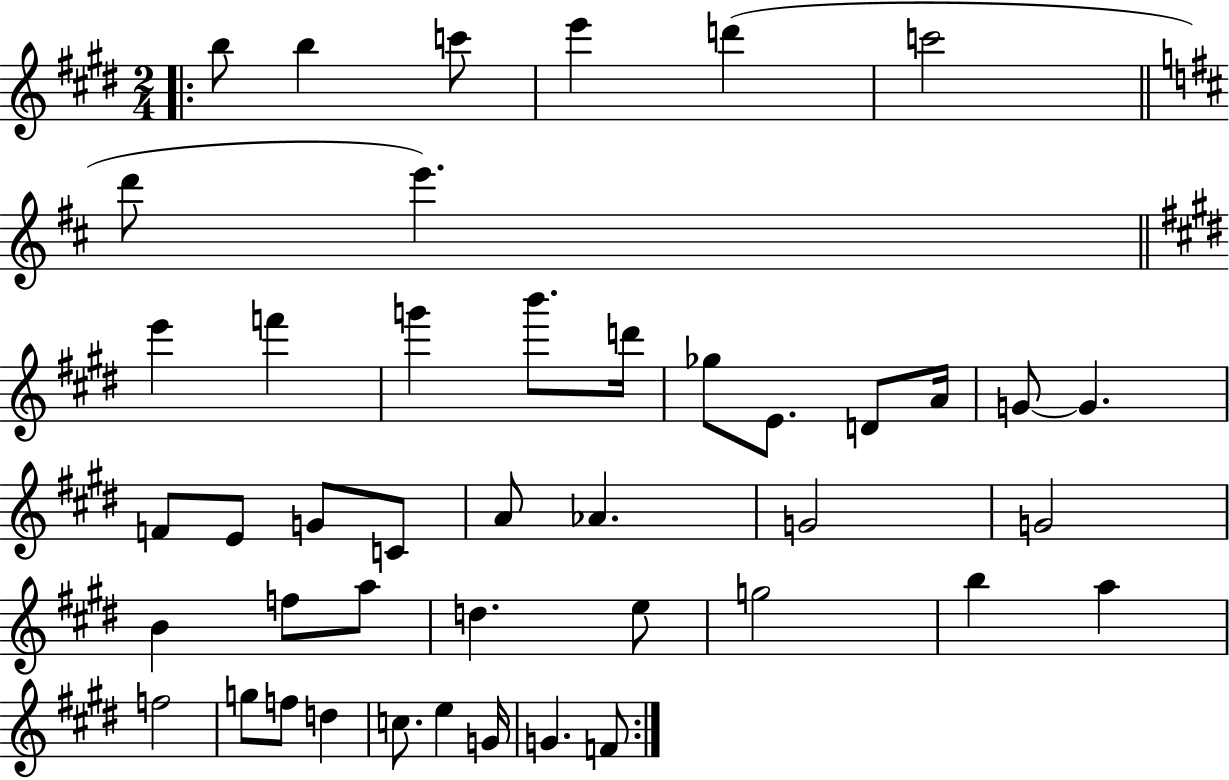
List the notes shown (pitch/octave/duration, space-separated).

B5/e B5/q C6/e E6/q D6/q C6/h D6/e E6/q. E6/q F6/q G6/q B6/e. D6/s Gb5/e E4/e. D4/e A4/s G4/e G4/q. F4/e E4/e G4/e C4/e A4/e Ab4/q. G4/h G4/h B4/q F5/e A5/e D5/q. E5/e G5/h B5/q A5/q F5/h G5/e F5/e D5/q C5/e. E5/q G4/s G4/q. F4/e